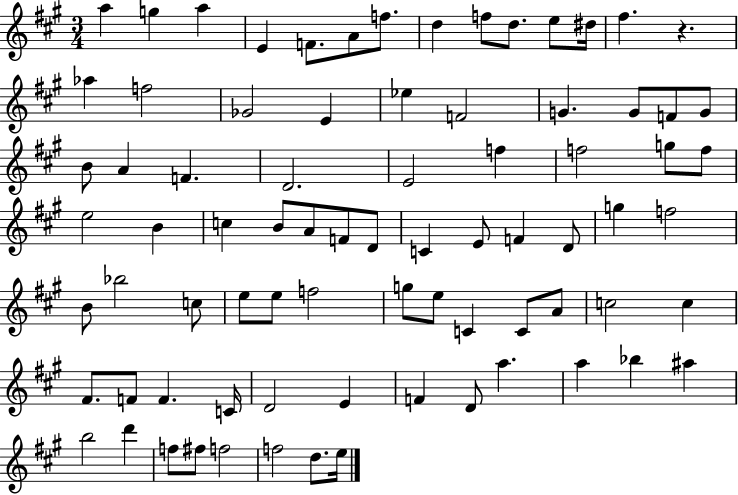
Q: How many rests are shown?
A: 1